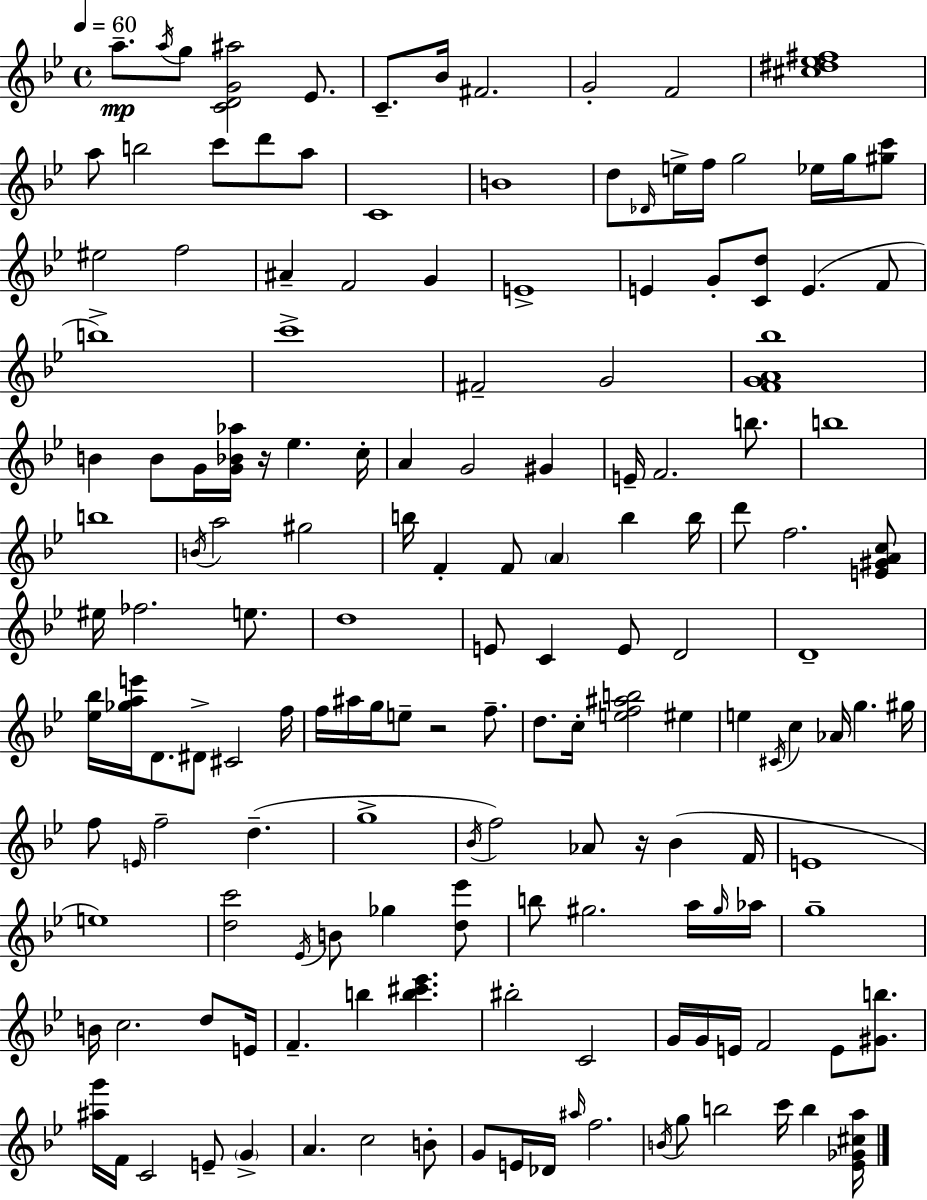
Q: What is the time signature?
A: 4/4